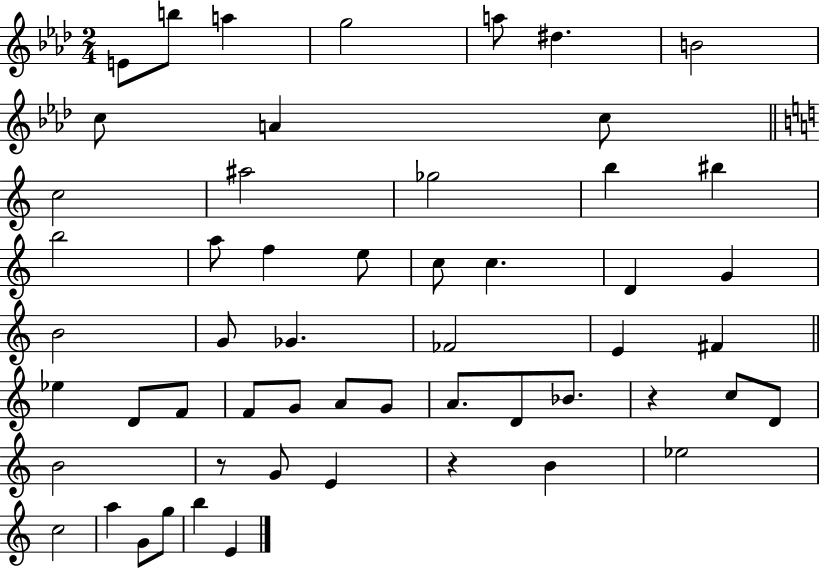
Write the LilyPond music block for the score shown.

{
  \clef treble
  \numericTimeSignature
  \time 2/4
  \key aes \major
  e'8 b''8 a''4 | g''2 | a''8 dis''4. | b'2 | \break c''8 a'4 c''8 | \bar "||" \break \key c \major c''2 | ais''2 | ges''2 | b''4 bis''4 | \break b''2 | a''8 f''4 e''8 | c''8 c''4. | d'4 g'4 | \break b'2 | g'8 ges'4. | fes'2 | e'4 fis'4 | \break \bar "||" \break \key a \minor ees''4 d'8 f'8 | f'8 g'8 a'8 g'8 | a'8. d'8 bes'8. | r4 c''8 d'8 | \break b'2 | r8 g'8 e'4 | r4 b'4 | ees''2 | \break c''2 | a''4 g'8 g''8 | b''4 e'4 | \bar "|."
}